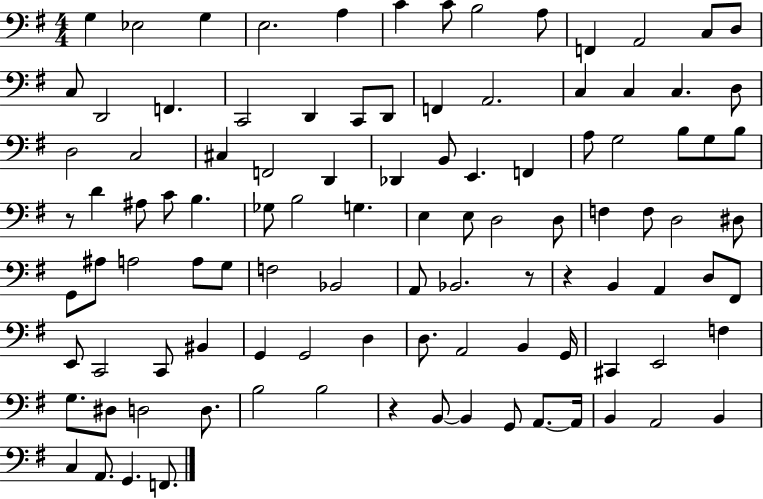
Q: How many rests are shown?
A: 4